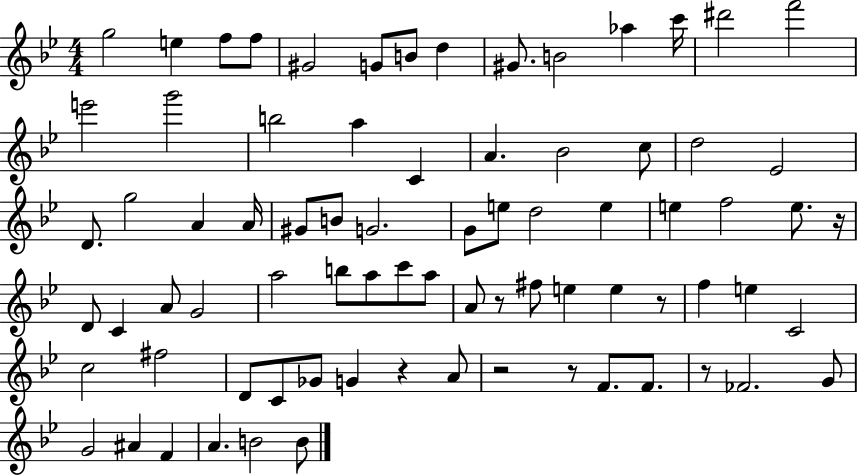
{
  \clef treble
  \numericTimeSignature
  \time 4/4
  \key bes \major
  g''2 e''4 f''8 f''8 | gis'2 g'8 b'8 d''4 | gis'8. b'2 aes''4 c'''16 | dis'''2 f'''2 | \break e'''2 g'''2 | b''2 a''4 c'4 | a'4. bes'2 c''8 | d''2 ees'2 | \break d'8. g''2 a'4 a'16 | gis'8 b'8 g'2. | g'8 e''8 d''2 e''4 | e''4 f''2 e''8. r16 | \break d'8 c'4 a'8 g'2 | a''2 b''8 a''8 c'''8 a''8 | a'8 r8 fis''8 e''4 e''4 r8 | f''4 e''4 c'2 | \break c''2 fis''2 | d'8 c'8 ges'8 g'4 r4 a'8 | r2 r8 f'8. f'8. | r8 fes'2. g'8 | \break g'2 ais'4 f'4 | a'4. b'2 b'8 | \bar "|."
}